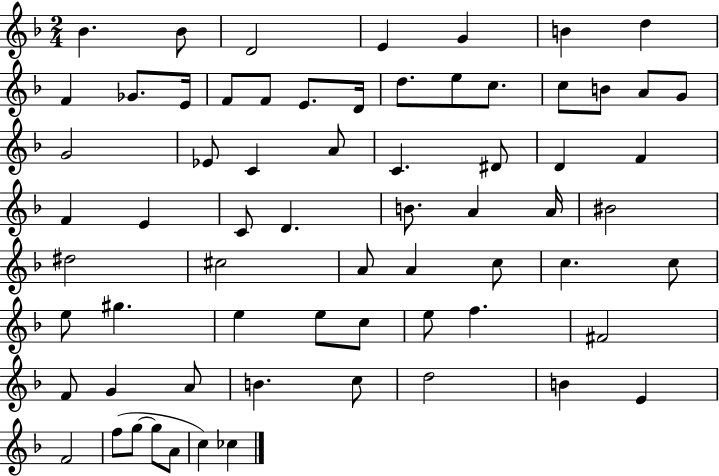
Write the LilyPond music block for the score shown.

{
  \clef treble
  \numericTimeSignature
  \time 2/4
  \key f \major
  bes'4. bes'8 | d'2 | e'4 g'4 | b'4 d''4 | \break f'4 ges'8. e'16 | f'8 f'8 e'8. d'16 | d''8. e''8 c''8. | c''8 b'8 a'8 g'8 | \break g'2 | ees'8 c'4 a'8 | c'4. dis'8 | d'4 f'4 | \break f'4 e'4 | c'8 d'4. | b'8. a'4 a'16 | bis'2 | \break dis''2 | cis''2 | a'8 a'4 c''8 | c''4. c''8 | \break e''8 gis''4. | e''4 e''8 c''8 | e''8 f''4. | fis'2 | \break f'8 g'4 a'8 | b'4. c''8 | d''2 | b'4 e'4 | \break f'2 | f''8( g''8~ g''8 a'8 | c''4) ces''4 | \bar "|."
}